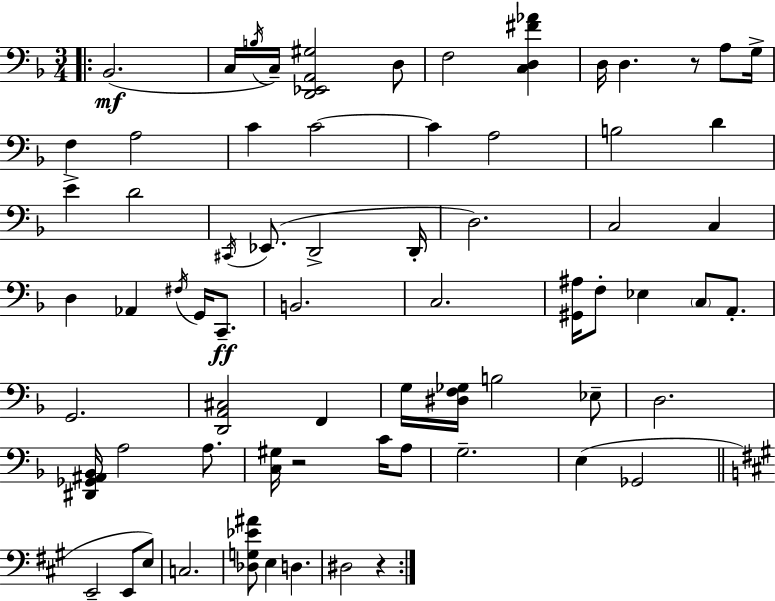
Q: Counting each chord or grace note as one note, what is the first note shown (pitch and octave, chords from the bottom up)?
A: Bb2